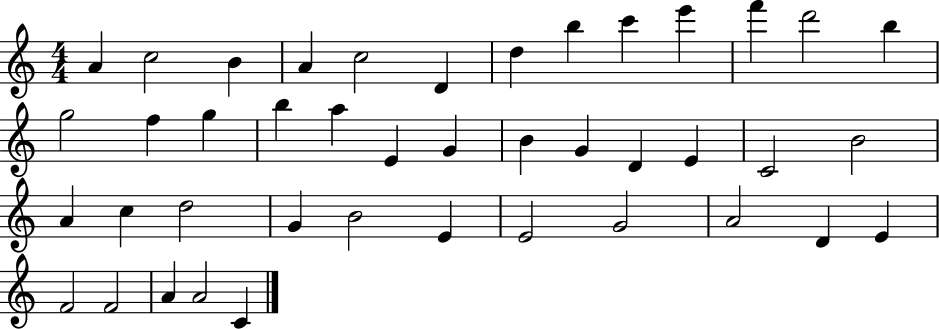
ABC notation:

X:1
T:
M:4/4
L:1/8
K:C
A2 c4 B2 | A2 c4 D2 | d2 b2 c'2 e'2 | f'2 d'4 b2 |
g4 f2 g2 | b2 a2 E2 G2 | B2 G2 D2 E2 | C4 B4 |
A2 c2 d4 | G2 B4 E2 | E4 G4 | A4 D2 E2 |
F4 F4 | A2 A4 C2 |]